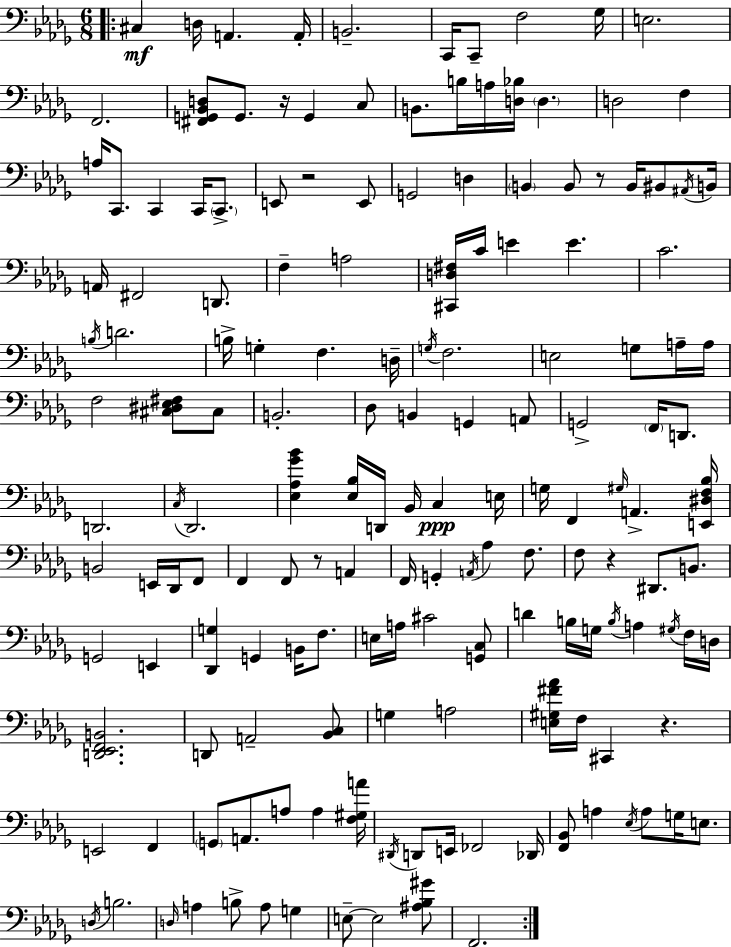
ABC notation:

X:1
T:
M:6/8
L:1/8
K:Bbm clef=bass
|: !mf!^C,2 =D,/2 =A,,3 .=A,,/2 | !tenuto!=B,,6 | C,,/2 !tenuto!C,, F,4 G,/2 | =E,6 |
F,,6 | [^F,,=G,,B,,=D,] =G,,3/2 z/2 =G,,2 C, | =B,,3/2 =B,/2 =A,/2 [=D,_B,]/2 =D,3 | =D,4 F,2 |
=A,/2 C,,3/2 C,,2 C,,/2 !accent!C,,3/2 | =E,, z4 =E,, | =G,,4 =D,2 | =B,,2 =B,, z =B,,/2 ^B,, {/^A,,/2} =B,,/2 |
=A,,/2 ^F,,4 =D,,3/2 | !tenuto!F,2 =A,4 | [^C,,=D,^F,]/2 =C/2 =E2 =E3 | C6 |
{/=B,/2} =D6 | !accent!=B,/2 .=G,2 F,3 !tenuto!=D,/2 | {/=G,/2} F,6 | =E,4 =G, !tenuto!=A,/2 =A,/2 |
F,4 [^C,^D,E,^F,] ^C, | .=B,,6 | D, =B,,2 =G,,2 =A,, | !accent!=G,,4 F,,/2 =D,,3/2 |
=D,,6 | {/C,/2} D,,6 | [E,A,GB]2 [E,B,]/2 =D,,/2 B,,/2 !ppp!C,2 =E,/2 | =G,/2 F,,2 {^G,/2} !accent!=A,,3 [=E,,^D,F,B,]/2 |
=B,,4 =E,,/2 D,,/2 F,, | F,,2 F,, z =A,,2 | F,,/2 .=G,,2 {/=A,,/2} _A,2 F,3/2 | F, z2 ^D,,3/2 =B,,3/2 |
=G,,4 =E,,2 | [D,,=G,]2 =G,,2 =B,,/2 F,3/2 | =E,/2 =A,/2 ^C4 [=G,,=C,] | =D2 =B,/2 =G,/2 {/=B,/2} =A,2 {/^G,/2} F,/2 =D,/2 |
[=D,,E,,F,,=B,,]6 | =D,, !tenuto!=A,,4 [B,,C,] | =G,2 =A,4 | [=E,^G,^FA]/2 =F,/2 ^C,,2 z3 |
=E,,4 F,,2 | =G,, =A,,3/2 =A, =A,2 [F,^G,=A]/2 | {/^D,,/2} =D,, =E,,/2 _F,,4 _D,,/2 | [F,,B,,] =A,2 {/E,/2} =A, =G,/2 =E,3/2 |
{/=D,/2} =B,6 | {=D,/2} =A,2 !accent!=B, =A, =G,2 | !tenuto!=E,- =E,4 [^A,B,^G] | F,,6 :|